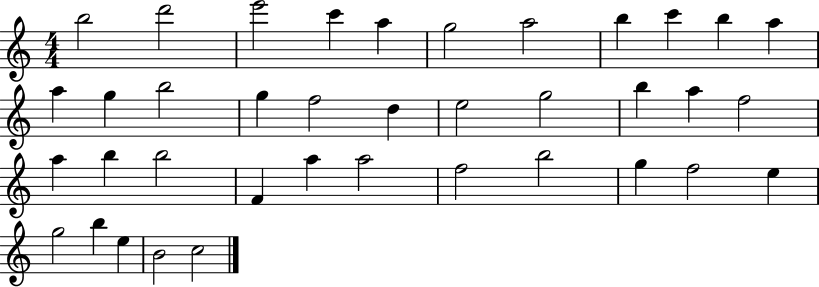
X:1
T:
M:4/4
L:1/8
K:C
b4 d'4 | e'4 c'2 a2 | g4 a4 | b2 c'2 b2 a2 |
a2 g2 b4 | g2 f4 d2 | e4 g4 | b2 a2 f4 |
a2 b2 b4 | F2 a2 a4 | f4 b4 | g2 f4 e2 |
g4 b2 e2 | B4 c4 |]